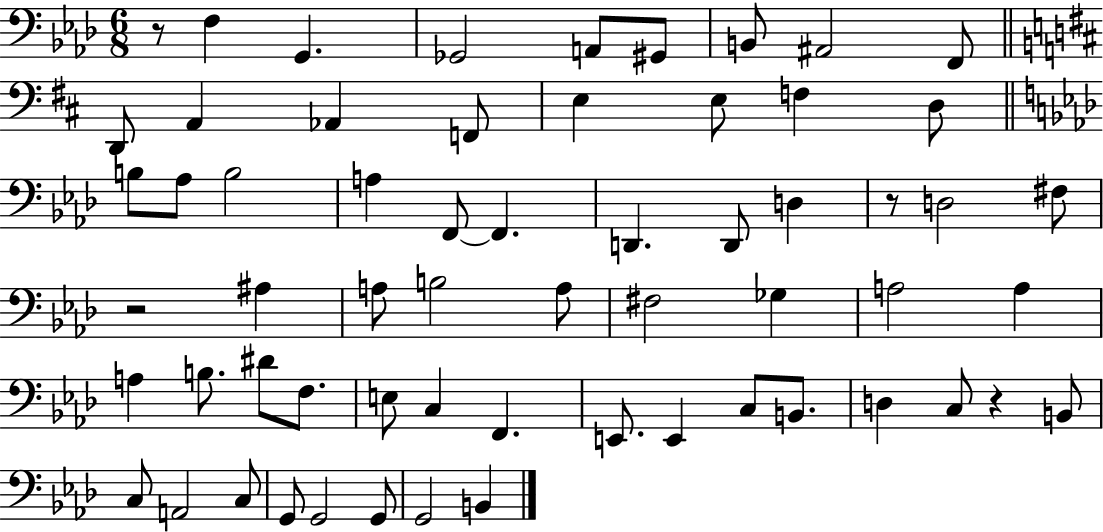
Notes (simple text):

R/e F3/q G2/q. Gb2/h A2/e G#2/e B2/e A#2/h F2/e D2/e A2/q Ab2/q F2/e E3/q E3/e F3/q D3/e B3/e Ab3/e B3/h A3/q F2/e F2/q. D2/q. D2/e D3/q R/e D3/h F#3/e R/h A#3/q A3/e B3/h A3/e F#3/h Gb3/q A3/h A3/q A3/q B3/e. D#4/e F3/e. E3/e C3/q F2/q. E2/e. E2/q C3/e B2/e. D3/q C3/e R/q B2/e C3/e A2/h C3/e G2/e G2/h G2/e G2/h B2/q